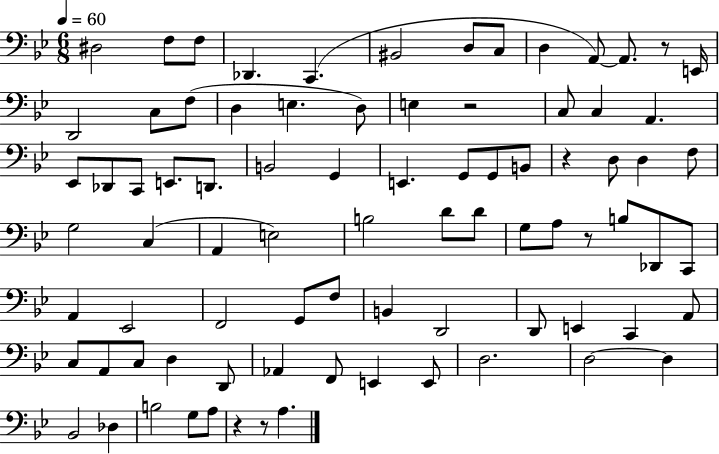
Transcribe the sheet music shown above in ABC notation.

X:1
T:
M:6/8
L:1/8
Q:1/4=60
K:Bb clef=bass
^D,4 F, F, | _D,,3 (C,,3 | ^B,,4 D, C, | D,2 A,,-) A,,3/2 z =E,,/2 |
D,,4 C, (F, | D,2 =E,3 D,) | =E,2 z4 | C, C,2 A,,3 |
E,, _D,, C,, =E,,3/2 =D,,3/2 | =B,,4 G,,2 | =E,,3 G,, G,, =B,, | z2 D, D,2 F, |
G,4 (C,2 | A,,2 =E,4) | =B,4 D D | G, A, z =B, _D,, C,, |
A,,2 E,,4 | F,,4 G,, F, | =B,,2 D,,4 | D,, =E,,2 C,,2 A,, |
C, A,, C, D,2 D,, | _A,,2 F,, =E,,2 =E,, | D,6 | D,4- D,2 |
B,,4 _D,2 | =B,4 G, A, | z2 z A,3 |]